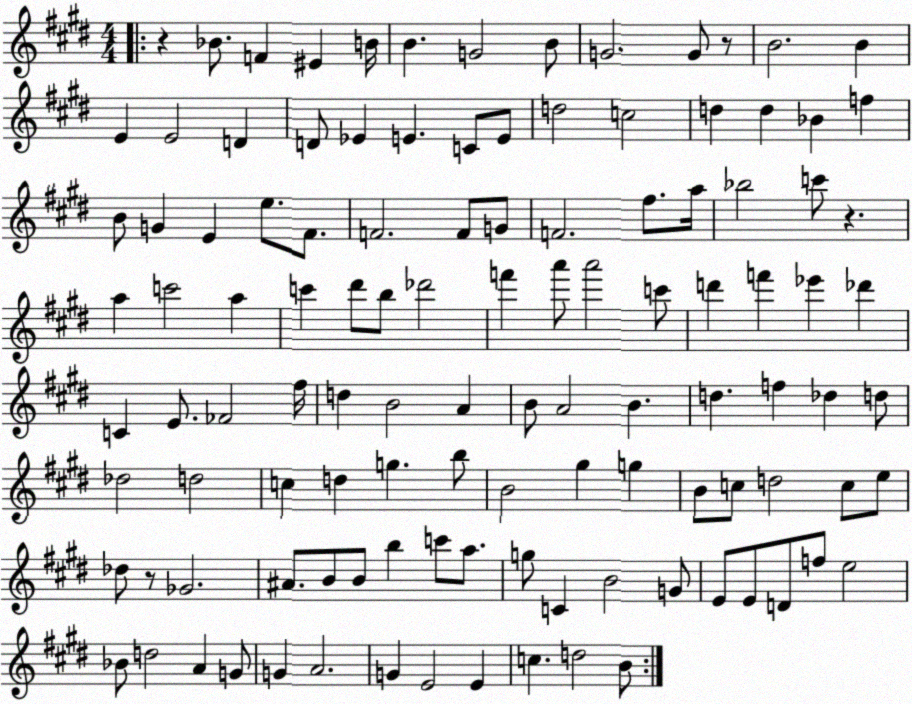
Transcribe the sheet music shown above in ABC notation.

X:1
T:
M:4/4
L:1/8
K:E
|: z2 _B3/2 =F2 ^E2 =B/2 | B3 =G4 B | =G6 =G z | B6 B2 |
E2 E4 =D2 | =D _E2 =E3 =C =E | =d4 =c4 | =d2 =d2 _B2 =f2 |
B =G2 E2 e3/2 F3/2 | =F6 =F =G | =F6 ^f3/2 a/2 | _b4 =c' z3 |
a2 =c'4 a2 | =c'2 d' b _d'4 | =f'2 a' a'4 =c' | =d'2 =f'2 _e'2 _d'2 |
=C2 E3/2 _F4 ^f/2 | =d2 B4 A2 | B A4 B3 | =d3 =f2 _d2 =d |
_d4 =d4 | =c2 =d2 =g3 b | B4 g2 =g2 | B =c =d4 =c e |
_d z _G6 | ^A3/2 B B b2 =c' =a3/2 | =g =C2 B4 =G | E E =D =f e4 |
_B =d4 A2 =G | =G2 A6 | =G2 E4 E2 | =c3 =d4 B :|